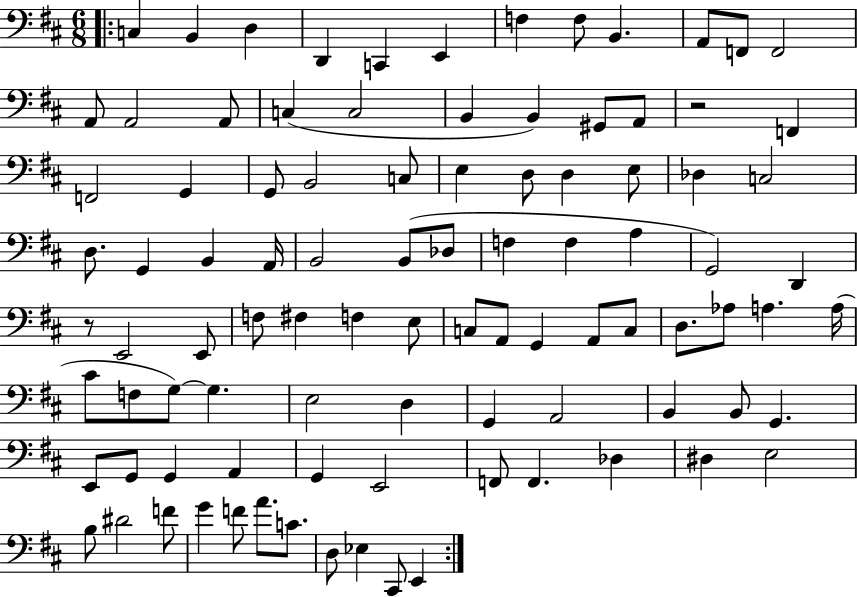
C3/q B2/q D3/q D2/q C2/q E2/q F3/q F3/e B2/q. A2/e F2/e F2/h A2/e A2/h A2/e C3/q C3/h B2/q B2/q G#2/e A2/e R/h F2/q F2/h G2/q G2/e B2/h C3/e E3/q D3/e D3/q E3/e Db3/q C3/h D3/e. G2/q B2/q A2/s B2/h B2/e Db3/e F3/q F3/q A3/q G2/h D2/q R/e E2/h E2/e F3/e F#3/q F3/q E3/e C3/e A2/e G2/q A2/e C3/e D3/e. Ab3/e A3/q. A3/s C#4/e F3/e G3/e G3/q. E3/h D3/q G2/q A2/h B2/q B2/e G2/q. E2/e G2/e G2/q A2/q G2/q E2/h F2/e F2/q. Db3/q D#3/q E3/h B3/e D#4/h F4/e G4/q F4/e A4/e. C4/e. D3/e Eb3/q C#2/e E2/q